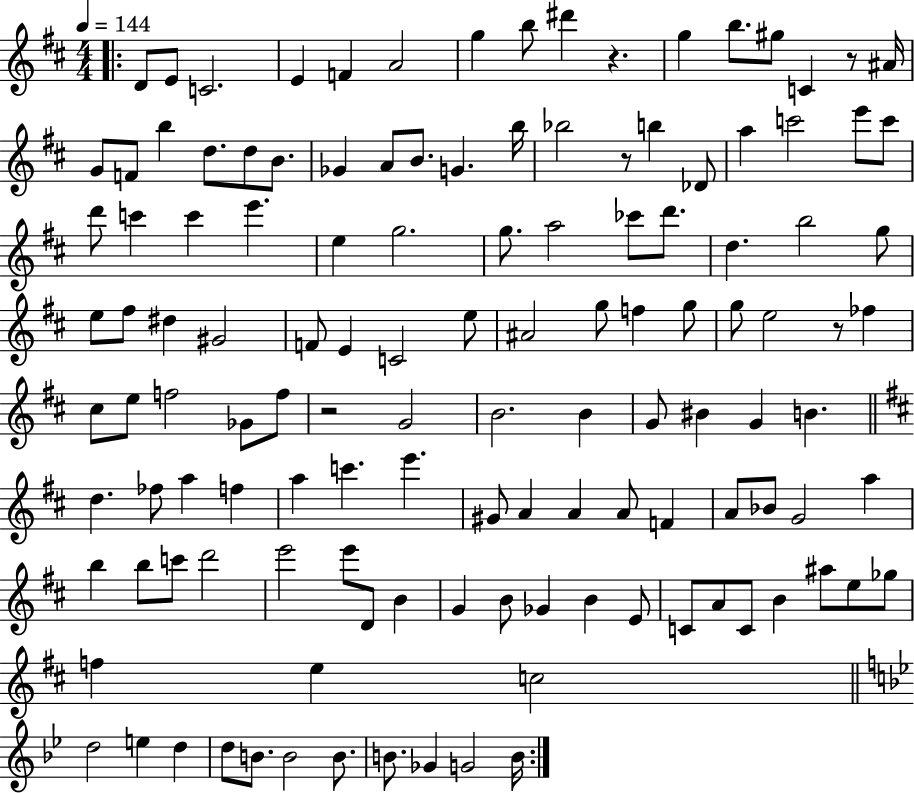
{
  \clef treble
  \numericTimeSignature
  \time 4/4
  \key d \major
  \tempo 4 = 144
  \repeat volta 2 { \bar ".|:" d'8 e'8 c'2. | e'4 f'4 a'2 | g''4 b''8 dis'''4 r4. | g''4 b''8. gis''8 c'4 r8 ais'16 | \break g'8 f'8 b''4 d''8. d''8 b'8. | ges'4 a'8 b'8. g'4. b''16 | bes''2 r8 b''4 des'8 | a''4 c'''2 e'''8 c'''8 | \break d'''8 c'''4 c'''4 e'''4. | e''4 g''2. | g''8. a''2 ces'''8 d'''8. | d''4. b''2 g''8 | \break e''8 fis''8 dis''4 gis'2 | f'8 e'4 c'2 e''8 | ais'2 g''8 f''4 g''8 | g''8 e''2 r8 fes''4 | \break cis''8 e''8 f''2 ges'8 f''8 | r2 g'2 | b'2. b'4 | g'8 bis'4 g'4 b'4. | \break \bar "||" \break \key d \major d''4. fes''8 a''4 f''4 | a''4 c'''4. e'''4. | gis'8 a'4 a'4 a'8 f'4 | a'8 bes'8 g'2 a''4 | \break b''4 b''8 c'''8 d'''2 | e'''2 e'''8 d'8 b'4 | g'4 b'8 ges'4 b'4 e'8 | c'8 a'8 c'8 b'4 ais''8 e''8 ges''8 | \break f''4 e''4 c''2 | \bar "||" \break \key bes \major d''2 e''4 d''4 | d''8 b'8. b'2 b'8. | b'8. ges'4 g'2 b'16 | }
}